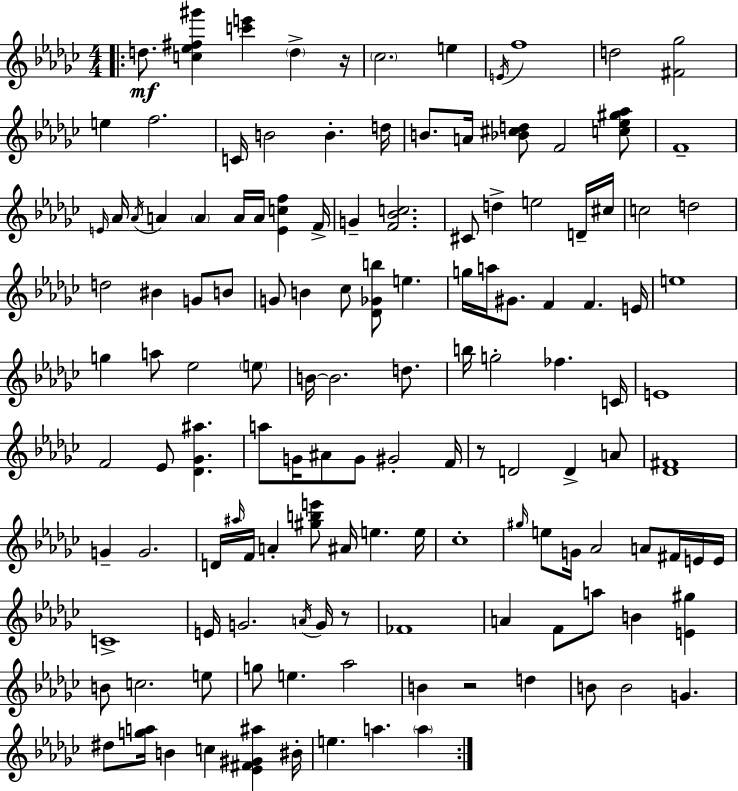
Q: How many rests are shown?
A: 4